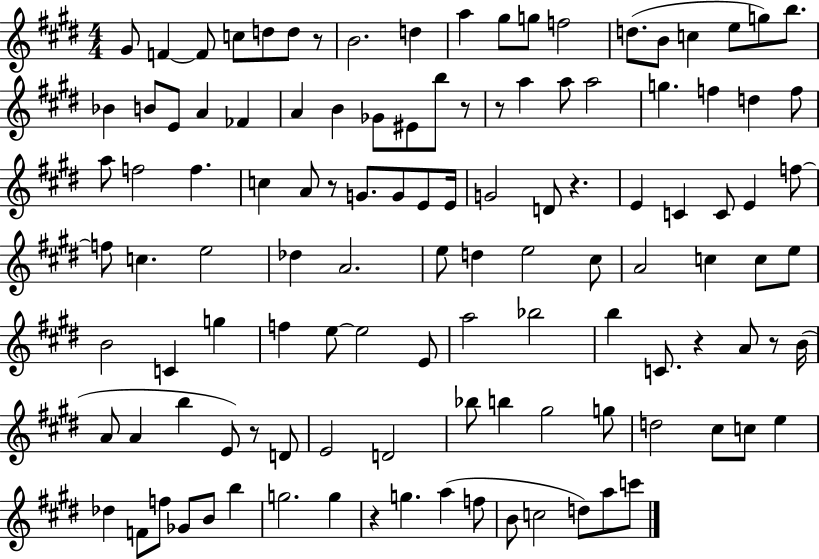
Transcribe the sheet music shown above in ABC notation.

X:1
T:
M:4/4
L:1/8
K:E
G =F2- =F =c =d =d z | B6 =d2 | a2 g =g =f4 | (=d3/2 B =c2 e =g) b3/2 |
_B2 =B E A2 _F2 | A2 B2 _G ^E b z | z a2 a a4 | =g3 =f2 =d2 =f |
a =f4 =f3 | =c2 A z =G3/2 =G E E/2 | =G4 =D z3 | E2 =C2 =C E2 =f- |
=f =c3 e4 | _d2 A6 | e =d2 e4 c | A4 =c2 =c e |
B4 =C2 =g2 | =f2 e- e4 E | a4 _b4 | b2 =C3/2 z2 A z (B/2 |
A A2 b2 E) z =D | E4 =D4 | _b =b2 g4 =g | =d4 c =c e2 |
_d2 =F =f _G B b2 | =g6 =g2 | z2 =g3 (a2 =f | B =c4 =d) a =c' |]